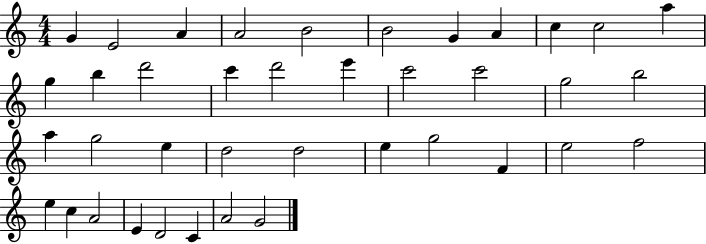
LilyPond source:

{
  \clef treble
  \numericTimeSignature
  \time 4/4
  \key c \major
  g'4 e'2 a'4 | a'2 b'2 | b'2 g'4 a'4 | c''4 c''2 a''4 | \break g''4 b''4 d'''2 | c'''4 d'''2 e'''4 | c'''2 c'''2 | g''2 b''2 | \break a''4 g''2 e''4 | d''2 d''2 | e''4 g''2 f'4 | e''2 f''2 | \break e''4 c''4 a'2 | e'4 d'2 c'4 | a'2 g'2 | \bar "|."
}